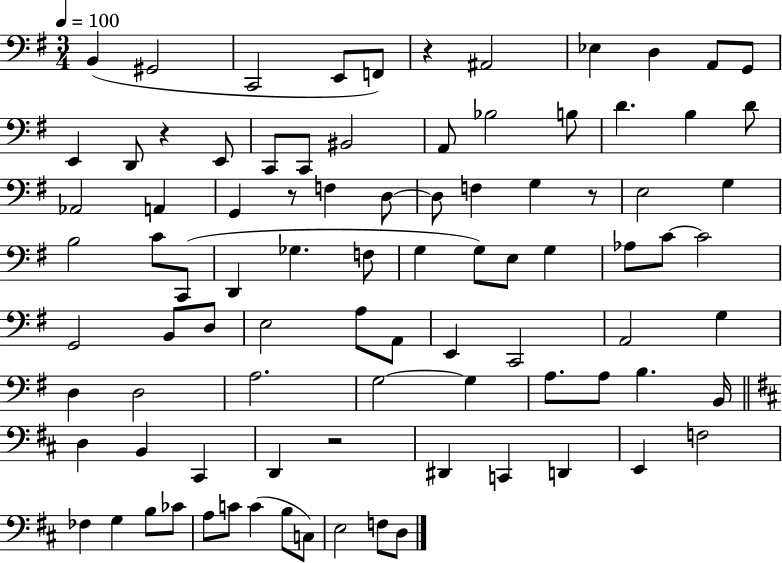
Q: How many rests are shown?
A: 5